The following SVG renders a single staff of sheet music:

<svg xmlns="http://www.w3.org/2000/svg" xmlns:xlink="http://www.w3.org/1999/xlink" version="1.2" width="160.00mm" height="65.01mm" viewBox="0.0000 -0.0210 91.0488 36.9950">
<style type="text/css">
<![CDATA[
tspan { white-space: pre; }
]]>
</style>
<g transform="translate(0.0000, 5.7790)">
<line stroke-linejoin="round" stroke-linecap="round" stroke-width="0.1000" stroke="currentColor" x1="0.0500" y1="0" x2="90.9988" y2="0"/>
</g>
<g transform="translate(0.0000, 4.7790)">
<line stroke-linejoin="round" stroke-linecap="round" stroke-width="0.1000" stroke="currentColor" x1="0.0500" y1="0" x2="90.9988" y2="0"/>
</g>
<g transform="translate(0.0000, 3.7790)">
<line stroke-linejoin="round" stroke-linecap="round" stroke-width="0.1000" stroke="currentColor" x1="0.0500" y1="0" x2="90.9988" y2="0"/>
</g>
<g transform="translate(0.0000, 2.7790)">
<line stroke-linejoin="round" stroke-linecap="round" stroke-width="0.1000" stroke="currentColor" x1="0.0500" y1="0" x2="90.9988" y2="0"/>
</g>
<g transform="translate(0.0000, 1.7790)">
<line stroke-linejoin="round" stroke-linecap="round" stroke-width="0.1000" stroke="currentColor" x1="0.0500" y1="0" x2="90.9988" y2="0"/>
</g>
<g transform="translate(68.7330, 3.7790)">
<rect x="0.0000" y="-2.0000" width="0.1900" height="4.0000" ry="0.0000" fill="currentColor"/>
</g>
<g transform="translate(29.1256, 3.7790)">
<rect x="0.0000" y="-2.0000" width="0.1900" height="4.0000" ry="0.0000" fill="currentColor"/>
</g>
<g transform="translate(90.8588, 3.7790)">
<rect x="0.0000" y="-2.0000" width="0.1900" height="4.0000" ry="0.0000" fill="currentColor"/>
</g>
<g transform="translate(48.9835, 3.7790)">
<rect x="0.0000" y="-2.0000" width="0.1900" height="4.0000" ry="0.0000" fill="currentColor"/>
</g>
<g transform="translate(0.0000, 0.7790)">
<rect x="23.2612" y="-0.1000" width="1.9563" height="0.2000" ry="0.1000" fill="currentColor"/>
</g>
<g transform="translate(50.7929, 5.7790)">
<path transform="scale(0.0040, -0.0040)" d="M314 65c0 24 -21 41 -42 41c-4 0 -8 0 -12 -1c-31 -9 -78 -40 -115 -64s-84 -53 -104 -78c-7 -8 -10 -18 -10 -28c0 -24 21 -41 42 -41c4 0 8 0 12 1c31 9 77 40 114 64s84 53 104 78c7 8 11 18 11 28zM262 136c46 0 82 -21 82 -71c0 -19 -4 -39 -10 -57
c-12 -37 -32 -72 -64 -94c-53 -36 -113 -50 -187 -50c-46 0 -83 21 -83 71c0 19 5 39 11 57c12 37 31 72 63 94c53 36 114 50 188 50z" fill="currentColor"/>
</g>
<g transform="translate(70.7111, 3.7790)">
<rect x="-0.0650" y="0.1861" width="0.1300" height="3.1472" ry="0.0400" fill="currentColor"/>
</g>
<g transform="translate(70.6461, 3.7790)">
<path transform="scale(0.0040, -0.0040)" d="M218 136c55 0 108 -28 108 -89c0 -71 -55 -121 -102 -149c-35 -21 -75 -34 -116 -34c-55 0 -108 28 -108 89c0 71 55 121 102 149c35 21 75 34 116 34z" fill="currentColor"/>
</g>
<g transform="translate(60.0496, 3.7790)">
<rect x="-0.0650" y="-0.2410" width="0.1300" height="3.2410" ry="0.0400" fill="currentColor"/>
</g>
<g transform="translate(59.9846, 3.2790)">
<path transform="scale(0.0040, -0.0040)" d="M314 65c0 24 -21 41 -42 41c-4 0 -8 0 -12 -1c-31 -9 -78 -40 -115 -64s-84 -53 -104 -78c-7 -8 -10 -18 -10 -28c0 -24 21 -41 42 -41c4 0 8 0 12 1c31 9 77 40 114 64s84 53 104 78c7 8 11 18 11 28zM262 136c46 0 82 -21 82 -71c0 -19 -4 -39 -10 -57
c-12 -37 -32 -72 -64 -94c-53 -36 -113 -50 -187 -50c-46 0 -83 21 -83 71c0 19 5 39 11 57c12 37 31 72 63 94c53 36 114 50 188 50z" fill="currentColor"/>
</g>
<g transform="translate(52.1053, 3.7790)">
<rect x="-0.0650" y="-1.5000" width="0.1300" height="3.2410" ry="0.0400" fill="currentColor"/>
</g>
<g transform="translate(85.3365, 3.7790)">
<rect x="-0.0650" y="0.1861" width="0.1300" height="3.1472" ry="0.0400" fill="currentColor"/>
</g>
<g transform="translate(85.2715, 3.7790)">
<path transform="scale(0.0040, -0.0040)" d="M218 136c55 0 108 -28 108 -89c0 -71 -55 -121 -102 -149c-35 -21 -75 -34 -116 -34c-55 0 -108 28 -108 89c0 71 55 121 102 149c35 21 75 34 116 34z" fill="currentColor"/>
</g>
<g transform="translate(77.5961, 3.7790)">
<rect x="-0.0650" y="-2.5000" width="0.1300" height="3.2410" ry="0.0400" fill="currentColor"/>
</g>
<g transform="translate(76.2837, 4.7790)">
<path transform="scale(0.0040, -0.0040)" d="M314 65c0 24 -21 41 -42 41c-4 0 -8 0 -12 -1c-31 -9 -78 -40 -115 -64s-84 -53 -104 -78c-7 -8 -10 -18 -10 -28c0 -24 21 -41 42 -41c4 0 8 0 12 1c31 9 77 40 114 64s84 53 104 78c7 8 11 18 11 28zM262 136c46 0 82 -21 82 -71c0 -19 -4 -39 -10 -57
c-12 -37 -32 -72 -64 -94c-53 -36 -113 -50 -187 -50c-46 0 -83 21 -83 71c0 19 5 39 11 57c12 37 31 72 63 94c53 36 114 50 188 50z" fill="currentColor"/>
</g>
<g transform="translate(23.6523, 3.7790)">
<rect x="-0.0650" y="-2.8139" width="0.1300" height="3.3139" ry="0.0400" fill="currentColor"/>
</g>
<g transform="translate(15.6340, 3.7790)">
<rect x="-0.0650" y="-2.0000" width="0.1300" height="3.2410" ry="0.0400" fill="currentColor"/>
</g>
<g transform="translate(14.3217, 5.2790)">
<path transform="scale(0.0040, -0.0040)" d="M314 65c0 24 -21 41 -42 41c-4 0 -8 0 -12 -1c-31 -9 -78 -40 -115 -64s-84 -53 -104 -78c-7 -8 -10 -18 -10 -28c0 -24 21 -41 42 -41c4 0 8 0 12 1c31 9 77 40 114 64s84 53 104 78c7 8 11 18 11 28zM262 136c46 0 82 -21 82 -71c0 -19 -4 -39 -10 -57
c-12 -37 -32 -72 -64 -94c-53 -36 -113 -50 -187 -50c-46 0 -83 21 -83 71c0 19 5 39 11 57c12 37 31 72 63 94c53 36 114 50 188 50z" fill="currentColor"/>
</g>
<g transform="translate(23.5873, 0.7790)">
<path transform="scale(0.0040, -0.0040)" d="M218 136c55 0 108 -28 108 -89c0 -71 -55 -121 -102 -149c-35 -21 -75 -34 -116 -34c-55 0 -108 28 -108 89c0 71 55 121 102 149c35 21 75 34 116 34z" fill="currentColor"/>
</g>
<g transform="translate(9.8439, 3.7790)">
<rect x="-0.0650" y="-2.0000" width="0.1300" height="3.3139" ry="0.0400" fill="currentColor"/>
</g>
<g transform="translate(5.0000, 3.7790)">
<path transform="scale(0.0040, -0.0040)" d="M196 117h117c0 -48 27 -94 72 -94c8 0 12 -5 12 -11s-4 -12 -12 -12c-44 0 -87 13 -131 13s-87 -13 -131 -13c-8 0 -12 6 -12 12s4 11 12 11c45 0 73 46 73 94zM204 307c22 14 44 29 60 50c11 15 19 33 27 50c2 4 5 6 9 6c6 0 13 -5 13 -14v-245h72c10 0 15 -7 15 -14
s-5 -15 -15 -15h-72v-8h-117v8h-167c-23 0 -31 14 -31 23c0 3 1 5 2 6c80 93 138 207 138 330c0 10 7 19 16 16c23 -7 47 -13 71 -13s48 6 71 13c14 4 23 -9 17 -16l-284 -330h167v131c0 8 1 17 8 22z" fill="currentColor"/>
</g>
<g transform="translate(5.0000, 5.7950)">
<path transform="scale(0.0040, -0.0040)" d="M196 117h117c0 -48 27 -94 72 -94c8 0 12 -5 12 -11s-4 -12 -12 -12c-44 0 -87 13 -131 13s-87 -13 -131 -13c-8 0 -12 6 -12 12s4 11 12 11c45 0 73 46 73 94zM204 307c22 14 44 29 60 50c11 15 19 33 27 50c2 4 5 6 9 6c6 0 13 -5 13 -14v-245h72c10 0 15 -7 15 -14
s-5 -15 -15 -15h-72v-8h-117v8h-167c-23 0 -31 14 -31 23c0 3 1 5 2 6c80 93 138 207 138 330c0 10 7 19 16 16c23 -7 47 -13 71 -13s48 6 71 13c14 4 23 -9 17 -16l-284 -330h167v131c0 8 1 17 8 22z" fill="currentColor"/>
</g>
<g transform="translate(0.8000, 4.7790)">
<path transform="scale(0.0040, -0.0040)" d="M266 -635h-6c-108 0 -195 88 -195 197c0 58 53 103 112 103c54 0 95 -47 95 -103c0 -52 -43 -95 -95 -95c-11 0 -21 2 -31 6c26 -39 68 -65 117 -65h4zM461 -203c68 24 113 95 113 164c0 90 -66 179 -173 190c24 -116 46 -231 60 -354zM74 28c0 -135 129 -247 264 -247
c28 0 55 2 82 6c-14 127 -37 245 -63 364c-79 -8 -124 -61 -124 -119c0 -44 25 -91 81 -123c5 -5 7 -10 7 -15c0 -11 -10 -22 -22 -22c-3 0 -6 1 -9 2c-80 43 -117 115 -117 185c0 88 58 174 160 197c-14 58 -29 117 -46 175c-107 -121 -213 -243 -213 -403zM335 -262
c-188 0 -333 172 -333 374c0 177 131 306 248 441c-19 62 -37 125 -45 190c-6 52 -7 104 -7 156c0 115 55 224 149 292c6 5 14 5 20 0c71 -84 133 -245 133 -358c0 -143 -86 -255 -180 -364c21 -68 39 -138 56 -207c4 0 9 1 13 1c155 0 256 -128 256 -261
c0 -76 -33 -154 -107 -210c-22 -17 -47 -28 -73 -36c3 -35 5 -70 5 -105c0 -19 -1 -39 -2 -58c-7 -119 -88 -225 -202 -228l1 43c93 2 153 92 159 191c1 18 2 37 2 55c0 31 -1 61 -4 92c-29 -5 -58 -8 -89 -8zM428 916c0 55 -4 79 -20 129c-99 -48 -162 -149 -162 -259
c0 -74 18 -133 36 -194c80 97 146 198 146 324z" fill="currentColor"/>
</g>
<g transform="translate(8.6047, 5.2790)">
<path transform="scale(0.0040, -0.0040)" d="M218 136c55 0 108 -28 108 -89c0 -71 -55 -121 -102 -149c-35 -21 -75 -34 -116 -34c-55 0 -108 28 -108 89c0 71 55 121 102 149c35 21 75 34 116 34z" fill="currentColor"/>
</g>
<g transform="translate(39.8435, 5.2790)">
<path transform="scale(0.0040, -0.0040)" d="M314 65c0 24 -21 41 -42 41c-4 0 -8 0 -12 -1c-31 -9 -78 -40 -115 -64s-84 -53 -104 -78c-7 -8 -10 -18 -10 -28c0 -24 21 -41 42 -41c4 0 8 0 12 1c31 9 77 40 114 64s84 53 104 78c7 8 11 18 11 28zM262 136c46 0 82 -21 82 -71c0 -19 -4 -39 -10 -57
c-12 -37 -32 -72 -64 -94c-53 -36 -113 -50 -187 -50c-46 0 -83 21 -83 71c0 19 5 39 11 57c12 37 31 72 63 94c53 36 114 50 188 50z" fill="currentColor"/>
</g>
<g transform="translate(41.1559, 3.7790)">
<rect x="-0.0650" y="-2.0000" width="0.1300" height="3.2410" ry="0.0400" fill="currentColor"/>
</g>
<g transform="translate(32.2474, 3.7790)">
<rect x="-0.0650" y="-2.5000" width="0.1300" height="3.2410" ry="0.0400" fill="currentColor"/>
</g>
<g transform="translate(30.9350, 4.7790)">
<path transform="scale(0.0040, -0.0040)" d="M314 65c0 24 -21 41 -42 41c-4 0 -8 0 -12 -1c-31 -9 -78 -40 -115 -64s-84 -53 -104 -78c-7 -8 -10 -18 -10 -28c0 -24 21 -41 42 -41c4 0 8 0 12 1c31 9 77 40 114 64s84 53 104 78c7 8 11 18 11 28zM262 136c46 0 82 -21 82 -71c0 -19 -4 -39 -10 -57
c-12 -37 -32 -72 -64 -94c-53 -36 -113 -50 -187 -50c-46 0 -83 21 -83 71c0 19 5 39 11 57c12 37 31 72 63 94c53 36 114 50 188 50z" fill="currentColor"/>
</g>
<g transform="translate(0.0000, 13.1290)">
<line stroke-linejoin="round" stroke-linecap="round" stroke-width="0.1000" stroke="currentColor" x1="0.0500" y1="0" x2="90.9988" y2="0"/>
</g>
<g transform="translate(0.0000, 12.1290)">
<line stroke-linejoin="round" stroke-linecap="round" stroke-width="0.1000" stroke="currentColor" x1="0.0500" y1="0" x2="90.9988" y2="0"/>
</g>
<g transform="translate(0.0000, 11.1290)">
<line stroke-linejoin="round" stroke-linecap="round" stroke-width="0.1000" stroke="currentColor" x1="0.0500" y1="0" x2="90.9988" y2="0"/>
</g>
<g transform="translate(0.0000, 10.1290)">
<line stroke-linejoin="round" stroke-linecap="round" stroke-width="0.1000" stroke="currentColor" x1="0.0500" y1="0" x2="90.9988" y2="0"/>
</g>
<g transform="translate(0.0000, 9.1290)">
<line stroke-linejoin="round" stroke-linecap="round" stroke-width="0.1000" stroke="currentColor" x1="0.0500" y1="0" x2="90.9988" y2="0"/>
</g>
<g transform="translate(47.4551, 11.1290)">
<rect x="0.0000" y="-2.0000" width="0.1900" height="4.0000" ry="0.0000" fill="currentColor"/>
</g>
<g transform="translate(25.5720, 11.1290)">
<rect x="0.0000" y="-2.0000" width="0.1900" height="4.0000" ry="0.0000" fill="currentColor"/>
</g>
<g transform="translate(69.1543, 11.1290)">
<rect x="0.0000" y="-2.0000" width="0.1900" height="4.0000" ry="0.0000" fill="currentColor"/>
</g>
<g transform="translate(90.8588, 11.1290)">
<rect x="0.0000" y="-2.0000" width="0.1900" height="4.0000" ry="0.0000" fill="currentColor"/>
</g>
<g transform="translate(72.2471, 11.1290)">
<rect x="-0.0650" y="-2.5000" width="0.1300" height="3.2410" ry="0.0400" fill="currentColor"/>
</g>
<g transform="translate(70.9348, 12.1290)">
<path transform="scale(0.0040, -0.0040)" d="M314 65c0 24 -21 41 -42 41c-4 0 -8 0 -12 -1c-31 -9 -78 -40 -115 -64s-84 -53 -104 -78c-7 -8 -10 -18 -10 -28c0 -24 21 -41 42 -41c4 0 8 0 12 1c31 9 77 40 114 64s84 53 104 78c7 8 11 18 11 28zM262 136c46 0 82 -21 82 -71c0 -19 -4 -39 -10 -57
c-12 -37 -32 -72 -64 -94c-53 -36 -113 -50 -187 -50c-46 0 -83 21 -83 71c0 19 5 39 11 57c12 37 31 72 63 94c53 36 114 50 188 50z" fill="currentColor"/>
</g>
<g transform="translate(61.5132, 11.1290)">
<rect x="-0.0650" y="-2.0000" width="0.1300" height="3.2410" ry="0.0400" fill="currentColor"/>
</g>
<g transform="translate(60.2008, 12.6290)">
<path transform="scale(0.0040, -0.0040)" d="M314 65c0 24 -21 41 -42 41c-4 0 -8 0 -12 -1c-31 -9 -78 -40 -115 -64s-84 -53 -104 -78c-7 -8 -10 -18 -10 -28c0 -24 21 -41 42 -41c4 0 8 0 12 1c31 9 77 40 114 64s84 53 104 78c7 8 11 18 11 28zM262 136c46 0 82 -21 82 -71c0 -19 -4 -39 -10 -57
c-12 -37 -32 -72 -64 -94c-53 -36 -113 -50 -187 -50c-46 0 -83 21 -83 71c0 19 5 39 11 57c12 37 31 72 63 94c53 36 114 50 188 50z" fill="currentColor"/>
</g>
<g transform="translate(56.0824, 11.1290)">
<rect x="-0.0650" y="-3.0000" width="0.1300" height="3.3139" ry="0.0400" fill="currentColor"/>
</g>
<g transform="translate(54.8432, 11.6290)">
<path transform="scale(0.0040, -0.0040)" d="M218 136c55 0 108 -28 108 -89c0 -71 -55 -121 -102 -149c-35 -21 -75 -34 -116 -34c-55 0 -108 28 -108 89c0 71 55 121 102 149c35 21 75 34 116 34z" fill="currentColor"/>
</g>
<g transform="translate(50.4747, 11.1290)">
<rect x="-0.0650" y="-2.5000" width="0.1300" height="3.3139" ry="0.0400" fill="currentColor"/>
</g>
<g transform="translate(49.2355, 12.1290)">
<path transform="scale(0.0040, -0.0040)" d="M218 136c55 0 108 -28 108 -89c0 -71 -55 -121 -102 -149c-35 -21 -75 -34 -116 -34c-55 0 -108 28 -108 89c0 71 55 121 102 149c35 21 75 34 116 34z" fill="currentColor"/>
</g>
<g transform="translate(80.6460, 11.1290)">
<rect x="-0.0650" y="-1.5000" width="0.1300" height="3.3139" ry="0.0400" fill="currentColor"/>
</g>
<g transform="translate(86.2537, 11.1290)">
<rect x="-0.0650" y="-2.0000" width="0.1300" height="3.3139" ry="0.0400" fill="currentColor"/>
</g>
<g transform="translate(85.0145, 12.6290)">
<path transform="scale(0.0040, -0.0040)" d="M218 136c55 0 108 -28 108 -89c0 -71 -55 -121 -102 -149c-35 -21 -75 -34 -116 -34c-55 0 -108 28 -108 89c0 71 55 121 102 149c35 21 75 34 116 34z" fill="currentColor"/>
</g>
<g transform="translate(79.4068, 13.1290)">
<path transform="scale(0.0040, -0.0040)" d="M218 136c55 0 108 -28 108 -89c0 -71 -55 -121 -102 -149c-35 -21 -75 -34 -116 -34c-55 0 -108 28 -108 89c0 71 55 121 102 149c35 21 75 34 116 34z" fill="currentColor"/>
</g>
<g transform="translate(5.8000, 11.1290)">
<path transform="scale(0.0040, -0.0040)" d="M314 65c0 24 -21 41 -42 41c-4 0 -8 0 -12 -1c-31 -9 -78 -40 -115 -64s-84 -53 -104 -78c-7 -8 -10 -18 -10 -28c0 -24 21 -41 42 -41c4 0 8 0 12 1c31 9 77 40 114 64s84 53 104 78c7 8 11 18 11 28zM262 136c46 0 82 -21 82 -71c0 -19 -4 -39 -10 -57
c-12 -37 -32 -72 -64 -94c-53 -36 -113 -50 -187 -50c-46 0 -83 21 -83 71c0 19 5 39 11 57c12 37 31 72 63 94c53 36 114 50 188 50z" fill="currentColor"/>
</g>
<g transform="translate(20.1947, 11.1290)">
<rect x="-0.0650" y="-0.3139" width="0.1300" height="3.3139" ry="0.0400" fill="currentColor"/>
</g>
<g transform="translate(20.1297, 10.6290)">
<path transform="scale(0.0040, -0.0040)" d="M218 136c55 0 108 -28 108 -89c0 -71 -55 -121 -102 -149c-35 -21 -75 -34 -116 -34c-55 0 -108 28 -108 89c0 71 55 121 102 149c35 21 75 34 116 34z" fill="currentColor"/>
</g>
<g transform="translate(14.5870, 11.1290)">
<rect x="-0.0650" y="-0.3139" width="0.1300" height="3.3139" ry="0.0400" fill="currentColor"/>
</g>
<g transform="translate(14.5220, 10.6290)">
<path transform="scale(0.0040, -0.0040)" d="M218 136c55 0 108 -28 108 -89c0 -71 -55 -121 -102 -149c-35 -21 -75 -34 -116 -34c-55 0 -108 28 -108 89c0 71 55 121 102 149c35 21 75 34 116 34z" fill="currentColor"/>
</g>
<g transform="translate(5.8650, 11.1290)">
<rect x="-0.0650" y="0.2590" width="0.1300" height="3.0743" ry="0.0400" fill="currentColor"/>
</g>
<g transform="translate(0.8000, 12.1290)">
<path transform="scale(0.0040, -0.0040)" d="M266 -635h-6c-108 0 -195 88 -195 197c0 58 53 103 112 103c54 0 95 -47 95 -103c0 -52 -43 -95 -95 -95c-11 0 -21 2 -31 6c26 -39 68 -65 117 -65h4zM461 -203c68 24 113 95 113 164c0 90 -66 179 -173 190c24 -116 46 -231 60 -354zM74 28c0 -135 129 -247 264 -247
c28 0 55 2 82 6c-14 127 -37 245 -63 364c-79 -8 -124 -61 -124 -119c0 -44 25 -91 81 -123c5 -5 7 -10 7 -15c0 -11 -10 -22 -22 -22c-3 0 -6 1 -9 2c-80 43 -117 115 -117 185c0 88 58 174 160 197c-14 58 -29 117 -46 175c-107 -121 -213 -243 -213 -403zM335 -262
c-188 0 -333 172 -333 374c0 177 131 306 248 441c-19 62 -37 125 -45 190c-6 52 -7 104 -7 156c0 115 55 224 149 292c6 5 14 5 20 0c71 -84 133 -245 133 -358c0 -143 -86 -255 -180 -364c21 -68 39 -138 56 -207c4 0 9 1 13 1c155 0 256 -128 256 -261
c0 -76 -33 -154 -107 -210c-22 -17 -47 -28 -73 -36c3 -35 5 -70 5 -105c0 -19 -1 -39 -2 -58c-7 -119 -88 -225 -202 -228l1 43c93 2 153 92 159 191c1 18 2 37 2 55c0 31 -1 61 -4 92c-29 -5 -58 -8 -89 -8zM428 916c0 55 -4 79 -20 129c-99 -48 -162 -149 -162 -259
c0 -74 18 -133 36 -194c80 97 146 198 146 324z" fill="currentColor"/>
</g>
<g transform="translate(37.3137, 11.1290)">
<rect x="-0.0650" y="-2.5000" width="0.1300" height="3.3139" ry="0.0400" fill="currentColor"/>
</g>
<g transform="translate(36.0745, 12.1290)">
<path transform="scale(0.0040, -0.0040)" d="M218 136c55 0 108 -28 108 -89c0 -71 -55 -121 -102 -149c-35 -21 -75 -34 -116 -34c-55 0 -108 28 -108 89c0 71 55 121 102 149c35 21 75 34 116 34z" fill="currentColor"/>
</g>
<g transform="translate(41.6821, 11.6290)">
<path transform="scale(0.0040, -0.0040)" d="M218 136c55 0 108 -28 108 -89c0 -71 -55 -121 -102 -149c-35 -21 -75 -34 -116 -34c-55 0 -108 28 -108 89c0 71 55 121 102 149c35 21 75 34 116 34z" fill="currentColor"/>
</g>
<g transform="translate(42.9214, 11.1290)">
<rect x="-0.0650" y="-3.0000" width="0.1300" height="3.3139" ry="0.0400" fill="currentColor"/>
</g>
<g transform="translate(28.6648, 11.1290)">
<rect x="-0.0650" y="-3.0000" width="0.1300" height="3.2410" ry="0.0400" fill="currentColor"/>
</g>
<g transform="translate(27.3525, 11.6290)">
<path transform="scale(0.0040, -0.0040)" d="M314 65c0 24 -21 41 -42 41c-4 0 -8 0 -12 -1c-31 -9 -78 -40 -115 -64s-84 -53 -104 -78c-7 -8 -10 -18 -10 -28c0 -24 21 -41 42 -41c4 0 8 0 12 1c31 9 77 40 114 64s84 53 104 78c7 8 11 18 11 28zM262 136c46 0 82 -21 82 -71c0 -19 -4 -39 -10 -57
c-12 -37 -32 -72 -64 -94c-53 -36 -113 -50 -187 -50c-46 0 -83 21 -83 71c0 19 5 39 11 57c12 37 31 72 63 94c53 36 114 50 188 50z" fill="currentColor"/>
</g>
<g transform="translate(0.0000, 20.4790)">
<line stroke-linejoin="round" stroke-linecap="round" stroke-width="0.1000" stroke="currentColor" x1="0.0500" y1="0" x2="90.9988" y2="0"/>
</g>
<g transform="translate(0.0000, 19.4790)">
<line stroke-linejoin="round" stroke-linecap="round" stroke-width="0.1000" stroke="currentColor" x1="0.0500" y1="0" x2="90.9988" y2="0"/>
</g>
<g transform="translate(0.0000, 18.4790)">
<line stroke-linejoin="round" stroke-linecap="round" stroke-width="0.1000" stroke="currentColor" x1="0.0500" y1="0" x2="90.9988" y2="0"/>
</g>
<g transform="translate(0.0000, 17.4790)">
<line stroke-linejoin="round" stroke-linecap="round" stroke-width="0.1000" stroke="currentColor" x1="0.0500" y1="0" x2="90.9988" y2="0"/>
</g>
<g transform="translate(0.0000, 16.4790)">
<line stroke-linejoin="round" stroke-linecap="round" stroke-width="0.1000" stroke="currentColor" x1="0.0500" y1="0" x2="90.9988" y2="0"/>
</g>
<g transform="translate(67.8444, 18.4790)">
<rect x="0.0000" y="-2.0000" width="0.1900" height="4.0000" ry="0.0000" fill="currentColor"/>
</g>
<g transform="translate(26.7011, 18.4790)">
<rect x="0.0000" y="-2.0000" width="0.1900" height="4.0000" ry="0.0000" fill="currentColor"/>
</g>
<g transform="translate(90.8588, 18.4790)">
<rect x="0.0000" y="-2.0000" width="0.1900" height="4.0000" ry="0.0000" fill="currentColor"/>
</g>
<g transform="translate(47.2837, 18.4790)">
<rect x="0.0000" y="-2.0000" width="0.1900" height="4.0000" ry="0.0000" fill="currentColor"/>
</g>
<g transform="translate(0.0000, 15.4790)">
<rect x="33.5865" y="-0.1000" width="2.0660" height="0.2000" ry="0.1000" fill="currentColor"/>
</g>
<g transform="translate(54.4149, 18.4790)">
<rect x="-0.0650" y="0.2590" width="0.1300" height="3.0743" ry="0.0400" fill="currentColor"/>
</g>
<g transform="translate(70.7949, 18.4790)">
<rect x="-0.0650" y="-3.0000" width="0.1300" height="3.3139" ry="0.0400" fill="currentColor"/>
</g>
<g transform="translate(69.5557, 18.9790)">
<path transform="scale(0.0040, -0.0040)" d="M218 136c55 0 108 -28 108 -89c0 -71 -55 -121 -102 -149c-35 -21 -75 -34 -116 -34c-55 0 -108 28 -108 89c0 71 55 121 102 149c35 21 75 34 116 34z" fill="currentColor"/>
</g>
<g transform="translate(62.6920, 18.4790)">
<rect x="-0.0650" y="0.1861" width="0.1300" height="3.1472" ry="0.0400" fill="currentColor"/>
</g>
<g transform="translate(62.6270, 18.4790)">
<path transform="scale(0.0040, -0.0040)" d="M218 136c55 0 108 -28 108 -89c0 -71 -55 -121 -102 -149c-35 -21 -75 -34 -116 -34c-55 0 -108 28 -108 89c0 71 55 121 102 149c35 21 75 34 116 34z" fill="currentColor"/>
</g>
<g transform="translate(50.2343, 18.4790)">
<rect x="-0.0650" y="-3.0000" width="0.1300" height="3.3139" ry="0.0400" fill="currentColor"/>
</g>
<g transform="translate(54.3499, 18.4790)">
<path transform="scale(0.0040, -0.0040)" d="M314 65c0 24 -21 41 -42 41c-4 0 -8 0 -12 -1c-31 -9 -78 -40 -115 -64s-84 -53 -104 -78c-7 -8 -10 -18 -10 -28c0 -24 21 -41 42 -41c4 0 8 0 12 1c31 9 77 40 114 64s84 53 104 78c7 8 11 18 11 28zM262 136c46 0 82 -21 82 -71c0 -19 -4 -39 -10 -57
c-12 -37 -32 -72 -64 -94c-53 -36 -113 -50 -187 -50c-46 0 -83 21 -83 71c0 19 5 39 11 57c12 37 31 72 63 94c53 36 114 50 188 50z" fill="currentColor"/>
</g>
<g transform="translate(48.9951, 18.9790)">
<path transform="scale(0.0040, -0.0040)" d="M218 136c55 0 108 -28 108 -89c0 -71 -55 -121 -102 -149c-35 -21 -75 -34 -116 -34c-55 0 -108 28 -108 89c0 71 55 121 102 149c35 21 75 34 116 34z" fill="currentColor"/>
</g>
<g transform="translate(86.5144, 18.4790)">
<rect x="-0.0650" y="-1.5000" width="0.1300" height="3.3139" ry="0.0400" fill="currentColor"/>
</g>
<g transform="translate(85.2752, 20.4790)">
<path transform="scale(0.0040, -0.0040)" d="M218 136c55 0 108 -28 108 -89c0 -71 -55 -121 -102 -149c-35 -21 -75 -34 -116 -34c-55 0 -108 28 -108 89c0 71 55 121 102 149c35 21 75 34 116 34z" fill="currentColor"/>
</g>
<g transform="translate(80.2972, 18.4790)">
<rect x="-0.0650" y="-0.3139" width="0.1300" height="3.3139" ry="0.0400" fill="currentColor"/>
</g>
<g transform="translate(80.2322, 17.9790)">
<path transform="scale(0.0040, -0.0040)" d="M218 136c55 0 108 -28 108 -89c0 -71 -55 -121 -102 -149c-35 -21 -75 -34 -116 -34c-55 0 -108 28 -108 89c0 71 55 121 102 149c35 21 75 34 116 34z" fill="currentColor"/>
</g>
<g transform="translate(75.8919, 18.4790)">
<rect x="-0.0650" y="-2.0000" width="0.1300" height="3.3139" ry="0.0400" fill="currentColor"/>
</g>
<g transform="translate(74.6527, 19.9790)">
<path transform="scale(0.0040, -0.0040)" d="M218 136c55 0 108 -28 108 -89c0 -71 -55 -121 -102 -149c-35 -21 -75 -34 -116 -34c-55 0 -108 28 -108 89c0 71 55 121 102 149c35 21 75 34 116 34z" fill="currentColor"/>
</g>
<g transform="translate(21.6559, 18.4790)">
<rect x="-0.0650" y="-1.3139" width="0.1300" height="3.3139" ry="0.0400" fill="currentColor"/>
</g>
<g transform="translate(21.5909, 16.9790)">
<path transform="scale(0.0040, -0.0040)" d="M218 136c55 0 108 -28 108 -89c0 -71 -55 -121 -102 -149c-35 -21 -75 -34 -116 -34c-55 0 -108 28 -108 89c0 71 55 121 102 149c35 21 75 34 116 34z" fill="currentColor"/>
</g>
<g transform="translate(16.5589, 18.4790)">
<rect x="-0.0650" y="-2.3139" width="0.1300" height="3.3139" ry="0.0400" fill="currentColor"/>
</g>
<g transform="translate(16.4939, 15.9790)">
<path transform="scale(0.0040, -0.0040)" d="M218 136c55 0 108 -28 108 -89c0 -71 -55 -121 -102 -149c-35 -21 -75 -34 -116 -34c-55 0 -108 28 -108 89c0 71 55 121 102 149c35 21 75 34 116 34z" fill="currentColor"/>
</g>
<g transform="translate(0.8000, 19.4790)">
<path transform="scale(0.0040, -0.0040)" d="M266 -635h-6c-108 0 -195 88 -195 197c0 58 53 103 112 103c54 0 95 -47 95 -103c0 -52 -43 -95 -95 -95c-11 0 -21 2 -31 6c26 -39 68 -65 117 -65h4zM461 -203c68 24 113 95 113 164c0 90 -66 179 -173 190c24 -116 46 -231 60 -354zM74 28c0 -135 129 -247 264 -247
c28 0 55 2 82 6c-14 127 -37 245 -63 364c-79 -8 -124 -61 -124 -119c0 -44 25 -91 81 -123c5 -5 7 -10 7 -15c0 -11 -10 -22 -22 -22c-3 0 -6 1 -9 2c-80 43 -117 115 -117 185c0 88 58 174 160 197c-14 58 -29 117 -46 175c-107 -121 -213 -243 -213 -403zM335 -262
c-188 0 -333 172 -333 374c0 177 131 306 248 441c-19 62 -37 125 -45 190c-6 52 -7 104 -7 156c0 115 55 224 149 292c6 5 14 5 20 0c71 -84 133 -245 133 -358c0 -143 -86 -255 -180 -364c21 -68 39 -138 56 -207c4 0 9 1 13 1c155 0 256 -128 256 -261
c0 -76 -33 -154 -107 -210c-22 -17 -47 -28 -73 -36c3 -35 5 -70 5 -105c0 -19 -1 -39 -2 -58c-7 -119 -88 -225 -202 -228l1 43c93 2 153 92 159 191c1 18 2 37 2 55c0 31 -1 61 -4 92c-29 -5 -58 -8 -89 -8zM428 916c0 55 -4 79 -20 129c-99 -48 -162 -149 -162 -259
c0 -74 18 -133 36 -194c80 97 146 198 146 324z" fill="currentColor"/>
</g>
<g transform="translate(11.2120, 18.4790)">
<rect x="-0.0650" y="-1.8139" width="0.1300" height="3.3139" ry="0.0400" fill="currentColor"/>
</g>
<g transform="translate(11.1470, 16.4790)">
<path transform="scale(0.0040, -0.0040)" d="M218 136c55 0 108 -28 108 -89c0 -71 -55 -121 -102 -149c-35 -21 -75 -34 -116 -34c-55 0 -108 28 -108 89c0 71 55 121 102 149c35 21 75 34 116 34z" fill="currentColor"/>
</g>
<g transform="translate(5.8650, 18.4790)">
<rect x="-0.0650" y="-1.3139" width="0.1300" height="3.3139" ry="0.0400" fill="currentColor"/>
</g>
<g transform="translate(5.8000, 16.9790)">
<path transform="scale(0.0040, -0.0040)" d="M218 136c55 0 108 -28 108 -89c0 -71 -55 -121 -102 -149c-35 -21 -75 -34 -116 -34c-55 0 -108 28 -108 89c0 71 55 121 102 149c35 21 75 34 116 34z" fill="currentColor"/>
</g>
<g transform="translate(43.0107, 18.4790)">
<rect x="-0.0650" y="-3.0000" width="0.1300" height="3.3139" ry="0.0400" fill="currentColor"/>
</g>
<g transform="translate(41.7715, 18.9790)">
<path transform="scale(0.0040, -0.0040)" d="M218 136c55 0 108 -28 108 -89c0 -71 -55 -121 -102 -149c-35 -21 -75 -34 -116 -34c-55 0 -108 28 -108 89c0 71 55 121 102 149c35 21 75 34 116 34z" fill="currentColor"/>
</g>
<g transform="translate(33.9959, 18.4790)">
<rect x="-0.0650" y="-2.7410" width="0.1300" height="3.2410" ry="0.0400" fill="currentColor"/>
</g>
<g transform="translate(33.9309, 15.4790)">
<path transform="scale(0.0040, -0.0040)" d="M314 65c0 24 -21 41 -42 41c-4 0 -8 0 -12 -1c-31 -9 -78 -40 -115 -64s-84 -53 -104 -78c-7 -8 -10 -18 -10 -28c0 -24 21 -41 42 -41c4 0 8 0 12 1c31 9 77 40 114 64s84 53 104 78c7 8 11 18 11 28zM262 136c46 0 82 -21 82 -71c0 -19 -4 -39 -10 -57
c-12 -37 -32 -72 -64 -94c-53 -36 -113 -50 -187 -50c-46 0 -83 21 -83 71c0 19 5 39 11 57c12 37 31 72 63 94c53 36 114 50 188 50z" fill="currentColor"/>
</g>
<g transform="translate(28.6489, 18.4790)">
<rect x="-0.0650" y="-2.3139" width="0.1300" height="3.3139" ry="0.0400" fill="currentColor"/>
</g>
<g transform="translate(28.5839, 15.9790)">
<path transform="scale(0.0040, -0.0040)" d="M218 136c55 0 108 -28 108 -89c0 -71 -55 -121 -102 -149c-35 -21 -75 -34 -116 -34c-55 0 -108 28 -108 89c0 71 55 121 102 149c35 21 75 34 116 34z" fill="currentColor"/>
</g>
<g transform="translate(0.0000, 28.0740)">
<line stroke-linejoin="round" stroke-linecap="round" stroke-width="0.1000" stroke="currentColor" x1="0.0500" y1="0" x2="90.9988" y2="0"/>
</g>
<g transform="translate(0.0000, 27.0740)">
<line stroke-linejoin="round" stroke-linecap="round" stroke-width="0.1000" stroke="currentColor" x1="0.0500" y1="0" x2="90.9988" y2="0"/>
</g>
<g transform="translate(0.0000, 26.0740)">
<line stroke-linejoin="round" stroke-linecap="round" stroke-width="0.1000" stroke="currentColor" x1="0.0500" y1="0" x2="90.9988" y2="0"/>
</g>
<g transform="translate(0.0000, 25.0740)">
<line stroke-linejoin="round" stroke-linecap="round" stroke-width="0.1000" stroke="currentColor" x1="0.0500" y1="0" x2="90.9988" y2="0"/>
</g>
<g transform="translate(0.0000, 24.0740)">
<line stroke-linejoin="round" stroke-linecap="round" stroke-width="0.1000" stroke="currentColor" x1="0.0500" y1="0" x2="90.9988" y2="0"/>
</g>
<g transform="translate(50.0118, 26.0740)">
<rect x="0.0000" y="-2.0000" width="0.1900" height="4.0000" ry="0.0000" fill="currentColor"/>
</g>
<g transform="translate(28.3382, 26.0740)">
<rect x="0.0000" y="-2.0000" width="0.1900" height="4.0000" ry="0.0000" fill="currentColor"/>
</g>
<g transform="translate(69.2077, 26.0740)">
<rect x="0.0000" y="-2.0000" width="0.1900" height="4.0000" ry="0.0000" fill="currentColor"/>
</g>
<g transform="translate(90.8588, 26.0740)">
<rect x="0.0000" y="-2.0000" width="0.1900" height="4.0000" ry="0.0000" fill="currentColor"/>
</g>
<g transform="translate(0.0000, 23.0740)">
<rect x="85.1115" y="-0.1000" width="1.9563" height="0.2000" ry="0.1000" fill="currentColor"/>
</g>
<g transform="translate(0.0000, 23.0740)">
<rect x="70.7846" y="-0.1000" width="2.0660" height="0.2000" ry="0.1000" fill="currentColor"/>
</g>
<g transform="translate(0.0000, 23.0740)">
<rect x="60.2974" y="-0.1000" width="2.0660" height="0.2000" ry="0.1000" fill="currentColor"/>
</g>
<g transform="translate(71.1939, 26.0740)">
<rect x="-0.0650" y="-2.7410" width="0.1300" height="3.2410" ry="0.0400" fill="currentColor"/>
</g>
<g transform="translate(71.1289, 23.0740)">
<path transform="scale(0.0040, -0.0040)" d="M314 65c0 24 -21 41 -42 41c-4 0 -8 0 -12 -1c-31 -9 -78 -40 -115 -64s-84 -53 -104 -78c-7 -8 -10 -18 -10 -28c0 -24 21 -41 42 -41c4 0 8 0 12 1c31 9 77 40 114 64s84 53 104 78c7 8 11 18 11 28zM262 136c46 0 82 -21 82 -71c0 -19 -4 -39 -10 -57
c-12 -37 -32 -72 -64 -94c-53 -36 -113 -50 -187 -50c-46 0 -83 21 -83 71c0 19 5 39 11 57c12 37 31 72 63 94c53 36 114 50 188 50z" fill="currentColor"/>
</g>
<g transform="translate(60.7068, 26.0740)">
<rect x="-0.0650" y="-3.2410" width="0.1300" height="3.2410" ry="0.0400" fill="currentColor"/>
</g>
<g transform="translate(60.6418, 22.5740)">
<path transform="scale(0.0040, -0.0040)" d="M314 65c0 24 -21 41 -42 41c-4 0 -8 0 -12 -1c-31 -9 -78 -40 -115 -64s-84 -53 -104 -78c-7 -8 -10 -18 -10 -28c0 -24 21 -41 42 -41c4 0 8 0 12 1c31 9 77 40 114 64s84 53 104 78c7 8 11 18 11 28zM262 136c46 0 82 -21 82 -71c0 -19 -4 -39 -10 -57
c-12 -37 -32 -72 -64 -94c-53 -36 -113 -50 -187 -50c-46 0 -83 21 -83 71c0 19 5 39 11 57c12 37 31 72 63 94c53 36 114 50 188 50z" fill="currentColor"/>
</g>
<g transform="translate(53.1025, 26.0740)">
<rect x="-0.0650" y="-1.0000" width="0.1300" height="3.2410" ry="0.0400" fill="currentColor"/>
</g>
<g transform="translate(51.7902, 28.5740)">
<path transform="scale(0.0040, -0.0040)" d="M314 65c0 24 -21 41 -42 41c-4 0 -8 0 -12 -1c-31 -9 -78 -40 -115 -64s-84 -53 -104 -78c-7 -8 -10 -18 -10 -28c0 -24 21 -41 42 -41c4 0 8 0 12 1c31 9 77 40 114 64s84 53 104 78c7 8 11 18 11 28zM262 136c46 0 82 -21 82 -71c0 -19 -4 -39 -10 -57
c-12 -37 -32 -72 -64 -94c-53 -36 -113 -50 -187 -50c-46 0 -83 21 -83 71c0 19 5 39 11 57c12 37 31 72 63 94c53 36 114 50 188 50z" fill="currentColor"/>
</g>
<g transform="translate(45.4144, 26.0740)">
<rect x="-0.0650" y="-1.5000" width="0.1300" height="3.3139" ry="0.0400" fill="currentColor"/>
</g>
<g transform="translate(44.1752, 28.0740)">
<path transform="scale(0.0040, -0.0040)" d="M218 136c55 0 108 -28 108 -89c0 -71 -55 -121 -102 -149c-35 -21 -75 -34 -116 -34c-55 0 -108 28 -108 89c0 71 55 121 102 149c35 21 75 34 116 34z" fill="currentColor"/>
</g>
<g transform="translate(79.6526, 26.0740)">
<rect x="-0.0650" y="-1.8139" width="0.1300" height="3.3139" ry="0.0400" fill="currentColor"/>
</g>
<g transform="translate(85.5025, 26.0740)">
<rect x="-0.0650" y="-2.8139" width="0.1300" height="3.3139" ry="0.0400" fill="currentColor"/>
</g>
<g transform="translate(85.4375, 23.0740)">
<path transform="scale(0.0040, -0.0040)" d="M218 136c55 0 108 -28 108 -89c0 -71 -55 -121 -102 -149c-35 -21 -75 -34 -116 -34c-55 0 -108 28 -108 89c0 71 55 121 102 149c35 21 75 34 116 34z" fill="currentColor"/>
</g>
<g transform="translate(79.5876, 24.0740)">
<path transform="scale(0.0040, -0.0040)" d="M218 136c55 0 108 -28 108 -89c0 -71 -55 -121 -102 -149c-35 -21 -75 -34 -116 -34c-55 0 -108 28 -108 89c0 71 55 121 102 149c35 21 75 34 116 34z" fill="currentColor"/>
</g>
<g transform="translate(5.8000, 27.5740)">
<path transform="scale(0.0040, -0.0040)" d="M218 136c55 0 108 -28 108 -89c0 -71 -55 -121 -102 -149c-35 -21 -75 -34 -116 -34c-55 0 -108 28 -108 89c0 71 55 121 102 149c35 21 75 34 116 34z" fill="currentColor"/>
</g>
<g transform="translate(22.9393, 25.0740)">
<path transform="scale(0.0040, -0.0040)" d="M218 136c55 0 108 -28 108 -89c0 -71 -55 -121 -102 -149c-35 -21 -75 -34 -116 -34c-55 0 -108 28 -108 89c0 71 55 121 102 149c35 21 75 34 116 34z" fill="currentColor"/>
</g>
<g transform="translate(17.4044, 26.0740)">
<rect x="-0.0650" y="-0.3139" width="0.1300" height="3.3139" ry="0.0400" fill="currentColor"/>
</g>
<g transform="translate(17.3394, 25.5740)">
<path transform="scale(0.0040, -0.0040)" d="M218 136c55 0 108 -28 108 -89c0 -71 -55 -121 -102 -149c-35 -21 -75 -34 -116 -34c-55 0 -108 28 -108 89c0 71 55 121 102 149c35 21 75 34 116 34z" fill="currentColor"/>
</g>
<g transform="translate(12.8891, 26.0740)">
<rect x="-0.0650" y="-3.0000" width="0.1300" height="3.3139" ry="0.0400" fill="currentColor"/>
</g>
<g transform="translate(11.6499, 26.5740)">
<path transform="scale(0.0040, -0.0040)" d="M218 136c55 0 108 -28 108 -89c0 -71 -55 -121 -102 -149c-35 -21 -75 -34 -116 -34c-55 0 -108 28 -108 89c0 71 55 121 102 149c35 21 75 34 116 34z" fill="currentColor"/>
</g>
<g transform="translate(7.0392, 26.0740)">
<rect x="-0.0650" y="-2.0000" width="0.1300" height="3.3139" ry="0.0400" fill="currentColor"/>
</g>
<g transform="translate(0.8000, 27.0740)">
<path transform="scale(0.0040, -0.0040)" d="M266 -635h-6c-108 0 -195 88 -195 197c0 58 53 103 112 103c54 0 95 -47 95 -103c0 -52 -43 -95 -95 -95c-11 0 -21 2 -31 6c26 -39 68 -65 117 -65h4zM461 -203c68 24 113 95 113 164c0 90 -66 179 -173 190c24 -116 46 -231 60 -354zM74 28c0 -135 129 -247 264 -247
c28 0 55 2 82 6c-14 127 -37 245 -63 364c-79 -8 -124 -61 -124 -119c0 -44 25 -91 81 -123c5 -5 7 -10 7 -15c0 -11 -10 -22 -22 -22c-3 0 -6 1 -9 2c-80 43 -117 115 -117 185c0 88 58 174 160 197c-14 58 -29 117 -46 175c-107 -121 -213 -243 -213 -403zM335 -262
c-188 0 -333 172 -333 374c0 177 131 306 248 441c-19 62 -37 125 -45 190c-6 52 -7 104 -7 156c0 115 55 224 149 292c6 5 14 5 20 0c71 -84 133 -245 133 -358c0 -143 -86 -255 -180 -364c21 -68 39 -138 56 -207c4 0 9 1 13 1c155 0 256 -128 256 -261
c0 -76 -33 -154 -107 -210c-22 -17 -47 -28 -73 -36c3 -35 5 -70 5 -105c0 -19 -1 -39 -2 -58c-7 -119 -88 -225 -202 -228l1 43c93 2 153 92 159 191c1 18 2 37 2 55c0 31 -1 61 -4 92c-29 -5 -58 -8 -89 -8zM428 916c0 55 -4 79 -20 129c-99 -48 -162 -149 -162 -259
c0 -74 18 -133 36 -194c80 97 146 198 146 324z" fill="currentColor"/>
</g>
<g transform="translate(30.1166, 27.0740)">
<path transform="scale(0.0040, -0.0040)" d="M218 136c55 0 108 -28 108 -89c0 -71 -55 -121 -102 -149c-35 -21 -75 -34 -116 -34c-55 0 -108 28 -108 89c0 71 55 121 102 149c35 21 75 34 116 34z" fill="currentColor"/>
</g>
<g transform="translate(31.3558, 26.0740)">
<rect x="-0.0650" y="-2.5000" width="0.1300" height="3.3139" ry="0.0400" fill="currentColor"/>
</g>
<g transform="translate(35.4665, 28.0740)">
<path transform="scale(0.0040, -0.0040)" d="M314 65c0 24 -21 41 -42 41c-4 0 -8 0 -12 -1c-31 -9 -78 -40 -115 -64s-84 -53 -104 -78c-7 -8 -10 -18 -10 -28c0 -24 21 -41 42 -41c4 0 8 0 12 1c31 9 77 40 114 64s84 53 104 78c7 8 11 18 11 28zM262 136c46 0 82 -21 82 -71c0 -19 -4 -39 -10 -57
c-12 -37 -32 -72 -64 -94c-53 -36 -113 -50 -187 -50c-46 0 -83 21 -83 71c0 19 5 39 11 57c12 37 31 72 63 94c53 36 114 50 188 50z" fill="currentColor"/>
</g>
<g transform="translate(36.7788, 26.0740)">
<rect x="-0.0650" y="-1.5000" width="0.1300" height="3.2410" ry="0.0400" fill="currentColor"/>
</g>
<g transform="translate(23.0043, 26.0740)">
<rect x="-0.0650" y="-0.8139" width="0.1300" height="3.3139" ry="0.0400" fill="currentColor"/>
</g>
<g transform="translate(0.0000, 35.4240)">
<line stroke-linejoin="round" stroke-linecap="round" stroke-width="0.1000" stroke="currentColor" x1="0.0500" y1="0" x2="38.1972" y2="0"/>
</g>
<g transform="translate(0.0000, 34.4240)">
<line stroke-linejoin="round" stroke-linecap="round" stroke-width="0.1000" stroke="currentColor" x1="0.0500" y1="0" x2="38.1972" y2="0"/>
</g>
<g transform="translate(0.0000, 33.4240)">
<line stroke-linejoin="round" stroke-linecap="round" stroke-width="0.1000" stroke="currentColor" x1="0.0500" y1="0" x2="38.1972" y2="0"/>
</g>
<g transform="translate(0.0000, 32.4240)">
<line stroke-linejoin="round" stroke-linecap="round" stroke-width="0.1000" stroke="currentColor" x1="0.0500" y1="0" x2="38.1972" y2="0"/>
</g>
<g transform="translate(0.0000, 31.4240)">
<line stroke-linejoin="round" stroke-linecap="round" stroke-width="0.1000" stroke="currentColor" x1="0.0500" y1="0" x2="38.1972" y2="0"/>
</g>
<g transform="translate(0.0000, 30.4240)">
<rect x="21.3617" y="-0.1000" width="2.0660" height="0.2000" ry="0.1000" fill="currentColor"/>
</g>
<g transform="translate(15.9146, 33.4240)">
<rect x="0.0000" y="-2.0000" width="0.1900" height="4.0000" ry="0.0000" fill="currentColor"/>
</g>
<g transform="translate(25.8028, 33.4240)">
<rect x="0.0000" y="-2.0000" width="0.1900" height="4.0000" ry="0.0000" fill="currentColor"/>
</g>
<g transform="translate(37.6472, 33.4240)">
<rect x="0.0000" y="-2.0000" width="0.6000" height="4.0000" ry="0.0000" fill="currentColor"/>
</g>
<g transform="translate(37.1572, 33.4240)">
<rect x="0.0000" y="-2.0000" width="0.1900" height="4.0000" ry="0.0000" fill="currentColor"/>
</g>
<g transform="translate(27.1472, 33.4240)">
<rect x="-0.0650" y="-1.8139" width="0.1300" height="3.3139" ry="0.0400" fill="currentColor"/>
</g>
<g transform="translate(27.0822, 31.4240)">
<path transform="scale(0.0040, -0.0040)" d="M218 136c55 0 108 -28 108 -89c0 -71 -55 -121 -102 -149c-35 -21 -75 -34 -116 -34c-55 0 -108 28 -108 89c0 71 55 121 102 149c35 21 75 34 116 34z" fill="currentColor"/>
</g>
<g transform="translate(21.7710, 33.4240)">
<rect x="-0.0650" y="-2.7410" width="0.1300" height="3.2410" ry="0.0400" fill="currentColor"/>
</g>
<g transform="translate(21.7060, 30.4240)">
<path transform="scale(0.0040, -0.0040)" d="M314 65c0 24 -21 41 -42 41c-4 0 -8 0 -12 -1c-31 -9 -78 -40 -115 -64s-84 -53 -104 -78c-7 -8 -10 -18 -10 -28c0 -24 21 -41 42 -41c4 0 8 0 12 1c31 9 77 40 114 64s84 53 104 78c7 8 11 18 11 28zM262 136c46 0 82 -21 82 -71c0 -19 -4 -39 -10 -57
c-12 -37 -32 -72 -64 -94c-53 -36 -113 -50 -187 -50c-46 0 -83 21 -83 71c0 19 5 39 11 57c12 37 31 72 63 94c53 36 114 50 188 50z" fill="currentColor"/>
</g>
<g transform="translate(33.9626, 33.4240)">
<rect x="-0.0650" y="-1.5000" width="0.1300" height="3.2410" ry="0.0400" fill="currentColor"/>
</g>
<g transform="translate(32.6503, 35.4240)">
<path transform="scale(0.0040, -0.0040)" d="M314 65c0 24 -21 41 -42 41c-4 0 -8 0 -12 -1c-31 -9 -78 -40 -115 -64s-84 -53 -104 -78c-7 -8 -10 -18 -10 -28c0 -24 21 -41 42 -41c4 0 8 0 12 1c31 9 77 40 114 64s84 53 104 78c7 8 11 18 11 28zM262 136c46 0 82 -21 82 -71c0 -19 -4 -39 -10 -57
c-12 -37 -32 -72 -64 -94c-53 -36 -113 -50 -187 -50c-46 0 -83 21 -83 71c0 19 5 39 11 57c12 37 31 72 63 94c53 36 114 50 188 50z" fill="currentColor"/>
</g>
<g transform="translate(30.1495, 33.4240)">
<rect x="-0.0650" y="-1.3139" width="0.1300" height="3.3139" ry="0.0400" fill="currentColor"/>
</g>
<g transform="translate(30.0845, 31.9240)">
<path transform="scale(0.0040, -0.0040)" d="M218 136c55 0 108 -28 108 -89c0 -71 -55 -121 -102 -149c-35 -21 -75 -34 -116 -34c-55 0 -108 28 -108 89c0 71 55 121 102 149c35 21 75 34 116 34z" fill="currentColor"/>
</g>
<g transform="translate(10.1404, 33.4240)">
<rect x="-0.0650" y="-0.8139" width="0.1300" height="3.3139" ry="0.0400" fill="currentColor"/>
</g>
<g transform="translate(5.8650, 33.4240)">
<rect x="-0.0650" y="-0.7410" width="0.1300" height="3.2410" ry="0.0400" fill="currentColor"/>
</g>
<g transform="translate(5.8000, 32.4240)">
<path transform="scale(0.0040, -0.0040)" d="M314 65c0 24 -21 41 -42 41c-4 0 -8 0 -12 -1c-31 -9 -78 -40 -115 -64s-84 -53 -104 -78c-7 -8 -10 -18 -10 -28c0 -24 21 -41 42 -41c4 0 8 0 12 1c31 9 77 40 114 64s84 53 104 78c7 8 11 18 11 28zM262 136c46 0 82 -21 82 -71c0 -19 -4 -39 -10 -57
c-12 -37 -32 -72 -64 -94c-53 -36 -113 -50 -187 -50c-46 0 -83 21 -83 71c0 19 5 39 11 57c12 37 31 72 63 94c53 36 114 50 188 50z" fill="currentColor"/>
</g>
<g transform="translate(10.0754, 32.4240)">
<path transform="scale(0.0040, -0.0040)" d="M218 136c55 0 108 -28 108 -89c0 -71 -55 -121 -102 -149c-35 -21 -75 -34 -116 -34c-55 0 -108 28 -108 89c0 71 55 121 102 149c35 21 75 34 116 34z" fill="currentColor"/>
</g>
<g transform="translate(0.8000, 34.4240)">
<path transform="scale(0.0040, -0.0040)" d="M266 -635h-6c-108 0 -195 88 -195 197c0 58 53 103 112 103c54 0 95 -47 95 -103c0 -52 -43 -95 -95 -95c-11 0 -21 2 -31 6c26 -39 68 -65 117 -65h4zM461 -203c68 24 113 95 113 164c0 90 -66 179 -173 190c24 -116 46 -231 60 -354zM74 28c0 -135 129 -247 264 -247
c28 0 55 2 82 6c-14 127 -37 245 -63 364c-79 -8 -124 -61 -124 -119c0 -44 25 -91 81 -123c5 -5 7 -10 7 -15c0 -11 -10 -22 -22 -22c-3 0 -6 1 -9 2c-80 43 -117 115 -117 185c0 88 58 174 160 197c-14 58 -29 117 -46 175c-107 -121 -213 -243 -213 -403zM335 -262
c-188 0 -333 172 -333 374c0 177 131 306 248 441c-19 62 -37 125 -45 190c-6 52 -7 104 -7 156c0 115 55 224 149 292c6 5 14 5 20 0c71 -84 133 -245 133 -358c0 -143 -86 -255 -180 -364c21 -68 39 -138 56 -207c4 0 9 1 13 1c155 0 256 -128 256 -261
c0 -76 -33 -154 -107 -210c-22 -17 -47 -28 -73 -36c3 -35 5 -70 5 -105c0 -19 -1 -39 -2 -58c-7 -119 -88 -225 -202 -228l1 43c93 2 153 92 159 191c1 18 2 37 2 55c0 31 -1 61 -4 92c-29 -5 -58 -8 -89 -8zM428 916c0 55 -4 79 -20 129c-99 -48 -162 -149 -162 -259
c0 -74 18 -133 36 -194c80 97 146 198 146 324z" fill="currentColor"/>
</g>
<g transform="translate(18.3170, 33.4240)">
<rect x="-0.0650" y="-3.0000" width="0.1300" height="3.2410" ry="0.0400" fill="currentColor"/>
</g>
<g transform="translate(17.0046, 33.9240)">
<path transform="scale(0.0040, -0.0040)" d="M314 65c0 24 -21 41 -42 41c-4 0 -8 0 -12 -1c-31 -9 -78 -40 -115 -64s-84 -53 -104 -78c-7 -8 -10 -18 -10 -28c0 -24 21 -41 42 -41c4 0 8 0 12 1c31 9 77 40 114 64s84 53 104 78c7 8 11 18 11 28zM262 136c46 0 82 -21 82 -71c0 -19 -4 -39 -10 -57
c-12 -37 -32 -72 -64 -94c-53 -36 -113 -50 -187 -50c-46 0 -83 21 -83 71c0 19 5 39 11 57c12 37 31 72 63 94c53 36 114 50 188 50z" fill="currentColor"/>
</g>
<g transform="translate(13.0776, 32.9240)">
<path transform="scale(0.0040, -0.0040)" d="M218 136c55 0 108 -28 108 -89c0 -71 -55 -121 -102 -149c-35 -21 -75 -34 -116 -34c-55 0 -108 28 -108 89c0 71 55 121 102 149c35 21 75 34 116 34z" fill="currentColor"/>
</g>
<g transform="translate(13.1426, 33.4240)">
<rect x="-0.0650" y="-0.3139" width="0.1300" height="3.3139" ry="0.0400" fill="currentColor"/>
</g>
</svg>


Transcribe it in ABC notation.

X:1
T:
M:4/4
L:1/8
K:C
F2 F4 a2 | G4 F4 | E4 c4 | B2 G4 B2 |
B4 c2 c2 | A4 G2 A2 | G2 A2 F4 | G4 E2 F2 |
e2 f2 g2 e2 | g2 a4 A2 | A2 B4 B2 | A2 F2 c2 E2 |
F2 A2 c2 d2 | G2 E4 E2 | D4 b4 | a4 f2 a2 |
d4 d2 c2 | A4 a4 | f2 e2 E4 |]